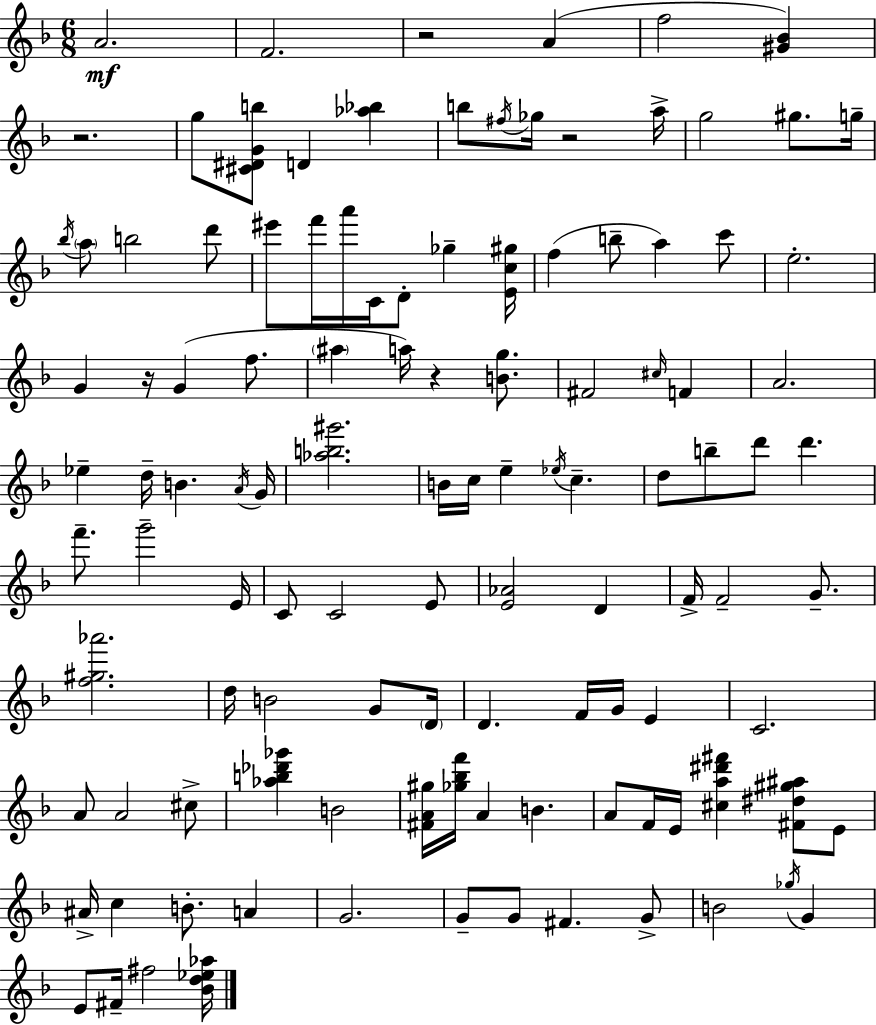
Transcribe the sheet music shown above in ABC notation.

X:1
T:
M:6/8
L:1/8
K:F
!mf!A6 | F6 | z4 (A2 | f4 [^GB]2) |
z6 | g [^C^DG=b] =D2 [_a_b]2 | =b {/^f/2} _g/2 z4 !accent!a/2 | g4 ^g3/2 !tenuto!=g/2 |
{/b/2} a =b4 d' | ^e' f'/2 a'/2 C/2 .D !tenuto!_g2 [=Ec^g]/2 | (f2 !tenuto!=b a2) c' | .e6 |
G2 z/2 (G2 f3/2 | ^a2 =a/2) z2 [=Bg]3/2 | ^F4 {^c/2} =F2 | A6 |
!tenuto!_e2 !tenuto!d/2 =B3 {/A/2} G/2 | [_a=b^g']6 | =B/2 c/2 !tenuto!e2 {/_e/2} !tenuto!c3 | d !tenuto!=b d' d'3 |
!tenuto!f'3/2 !tenuto!g'4 E/2 | C C4 E | [E_A]4 D2 | !accent!F/2 !tenuto!F4 !tenuto!G3/2 |
[f^g_a']6 | d/2 =B4 G D/2 | D3 F/2 G/2 E2 | C6 |
A A4 !accent!^c | [_a=b_d'_g']2 =B4 | [^FA^g]/2 [_gb=f']/2 A2 =B3 | A F/2 E/2 [^ca^d'^f']2 [^F^d^g^a] E |
!accent!^A/2 c2 .=B3/2 =A2 | G6 | !tenuto!G G ^F3 !accent!G | =B4 {/_g/2} =G2 |
E !tenuto!^F/2 ^f4 [Bd_e_a]/2 |]